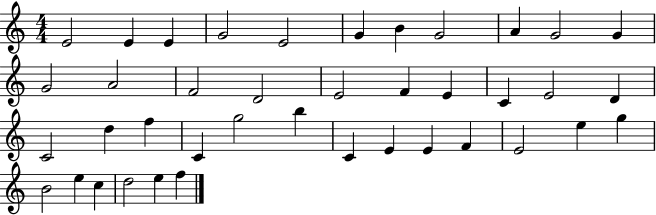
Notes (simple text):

E4/h E4/q E4/q G4/h E4/h G4/q B4/q G4/h A4/q G4/h G4/q G4/h A4/h F4/h D4/h E4/h F4/q E4/q C4/q E4/h D4/q C4/h D5/q F5/q C4/q G5/h B5/q C4/q E4/q E4/q F4/q E4/h E5/q G5/q B4/h E5/q C5/q D5/h E5/q F5/q